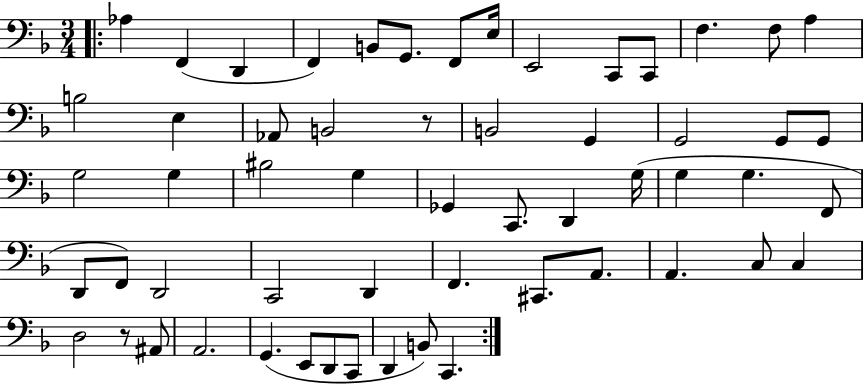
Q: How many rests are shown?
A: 2